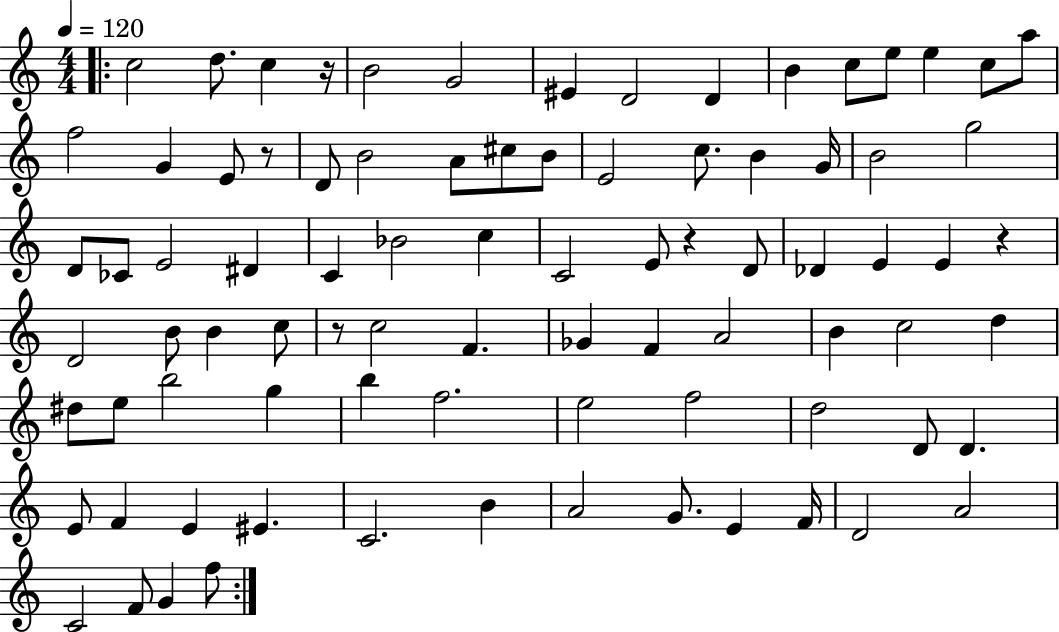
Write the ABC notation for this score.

X:1
T:
M:4/4
L:1/8
Q:1/4=120
K:C
|: c4 d3/2 c2 z/2 | B4 G4 | ^E2 D4 D2 | B2 c e e2 c a |
f4 G2 E z | D B4 A ^c B | E4 c3/2 B2 G/2 | B4 g4 |
D _C E4 ^D2 | C2 _B4 c2 | C4 E z2 D | _D2 E2 E2 z2 |
D4 B B2 c | z c4 F3 | _G2 F2 A4 | B2 c4 d2 |
^d e b4 g2 | b2 f6 | e4 f4 | d4 D D3 |
E F2 E2 ^E3 | C6 B2 | A4 G3/2 E2 F/2 | D4 A4 |
C4 F G2 f :|